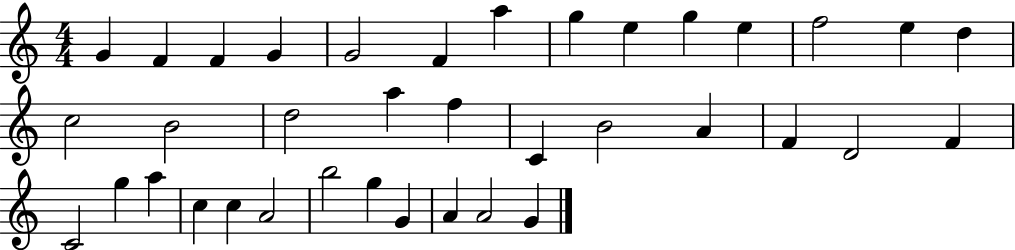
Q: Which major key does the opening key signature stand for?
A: C major